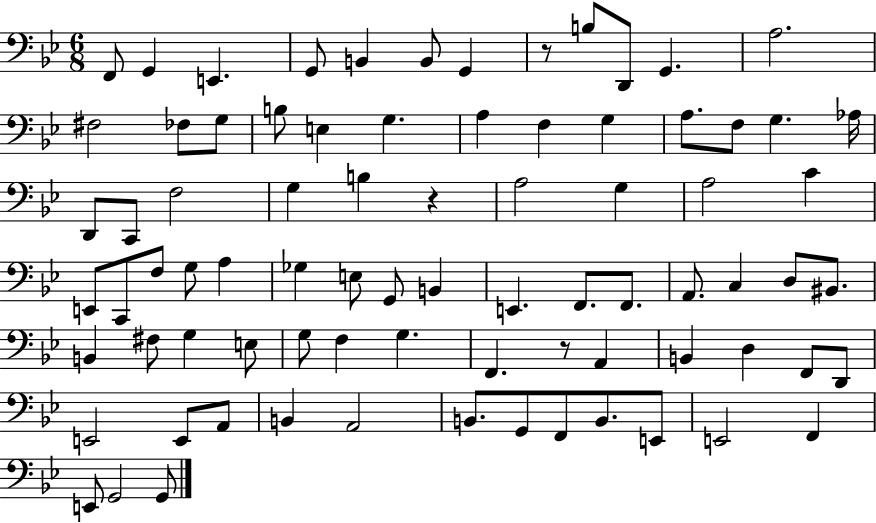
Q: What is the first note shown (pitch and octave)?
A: F2